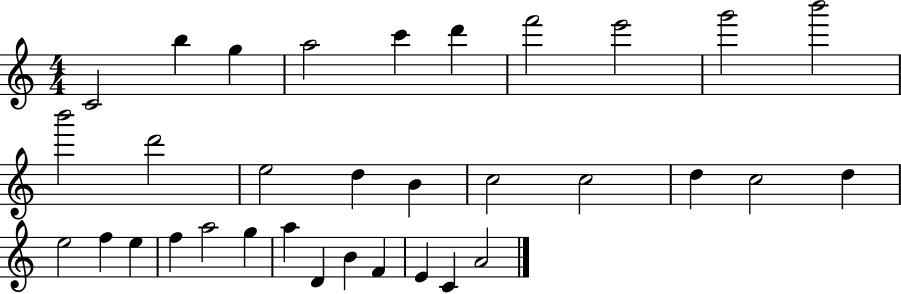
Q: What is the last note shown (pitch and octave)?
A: A4